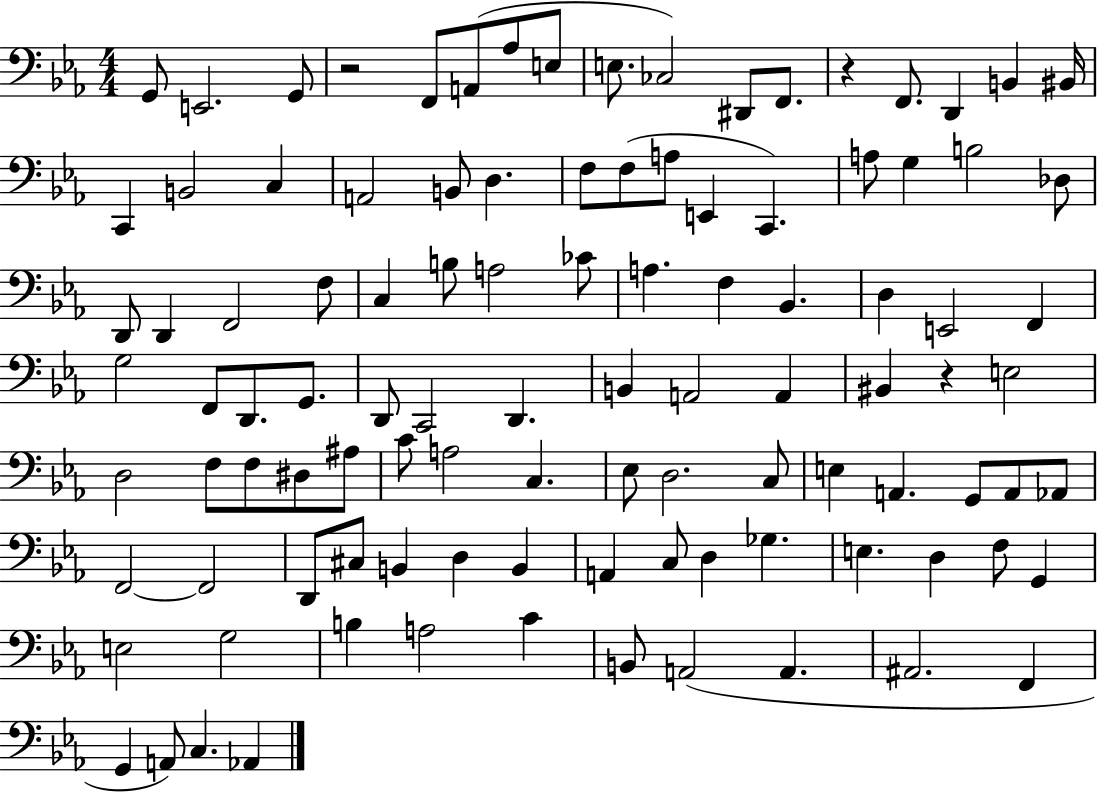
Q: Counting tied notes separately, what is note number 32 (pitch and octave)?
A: D2